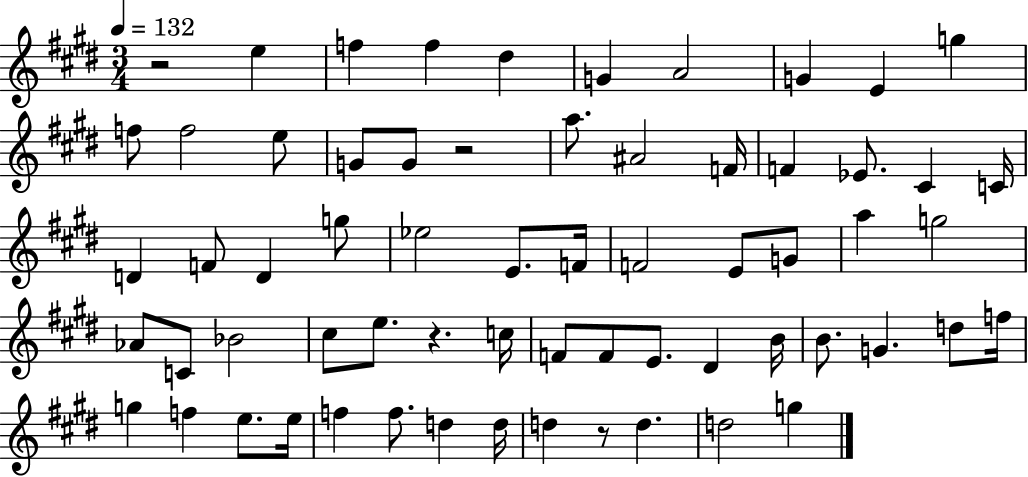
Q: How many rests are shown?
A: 4